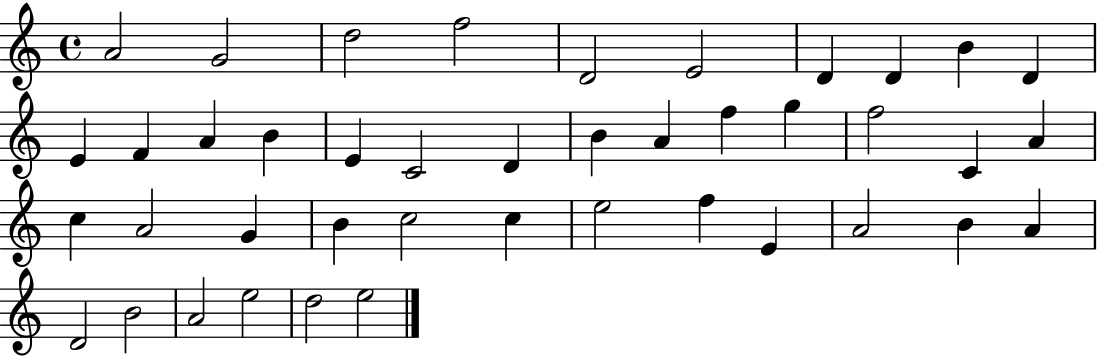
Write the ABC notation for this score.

X:1
T:
M:C
L:1/8
K:C
A4 G4 | d4 f4 | D4 E4 | D2 D2 B2 D2 |
E2 F2 A2 B2 | E2 C4 D2 | B2 A2 f2 g2 | f4 C2 A2 |
c2 A4 G2 | B2 c4 c2 | e4 f2 E2 | A4 B2 A2 |
D4 B4 | A4 e4 | d4 e4 |]